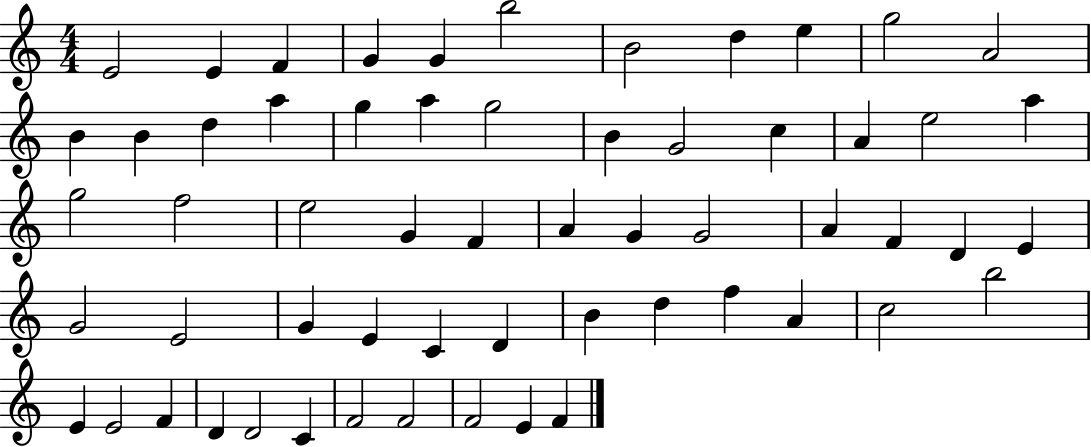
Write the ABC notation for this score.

X:1
T:
M:4/4
L:1/8
K:C
E4 E2 F2 | G2 G2 b4 | B4 d2 e2 | g4 A4 |
B2 B2 d2 a2 | g2 a2 g4 | B2 G4 c2 | A2 e4 a2 |
g4 f4 | e4 G2 F2 | A2 G2 G4 | A2 F2 D2 E2 |
G4 E4 | G2 E2 C2 D2 | B2 d2 f2 A2 | c4 b4 |
E2 E4 F2 | D2 D4 C2 | F4 F4 | F4 E2 F2 |]